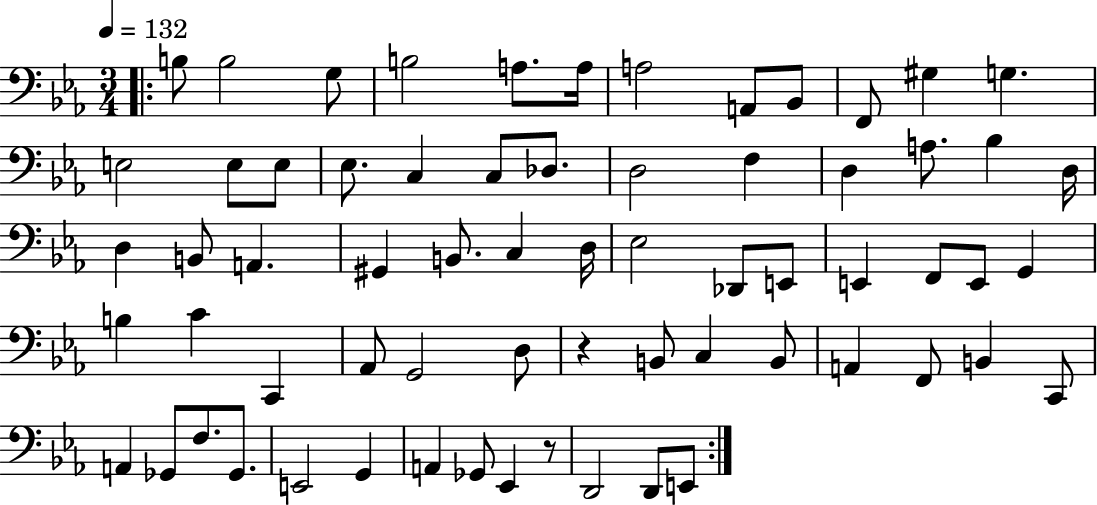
X:1
T:
M:3/4
L:1/8
Q:1/4=132
K:Eb clef=bass
|: =B, =B,4 G, | =B,4 =A,3/2 =A,/2 | =A,4 =A,, B,, | F,, ^G,2 =G,3 |
=E,4 =E, =E, | E,3/2 C,2 C, _D,3/2 | D,4 F,2 | D,2 =A,3/2 B,2 D,/2 |
D,2 =B,, =A,,3 | ^G,,2 =B,,3/2 C,2 D,/2 | E,4 _D,, =E,, | =E,,2 F,, =E,, G,,2 |
=B,2 C2 C,,2 | A,, G,,4 D, | z2 =B,, C,2 =B,, | =A,,2 F,, =B,,2 C,, |
=A,,2 _G,, F,3/2 _G,,3/2 | =E,,4 G,,2 | =A,,2 _G,, E,,2 z | D,,4 D,, =E,, :|